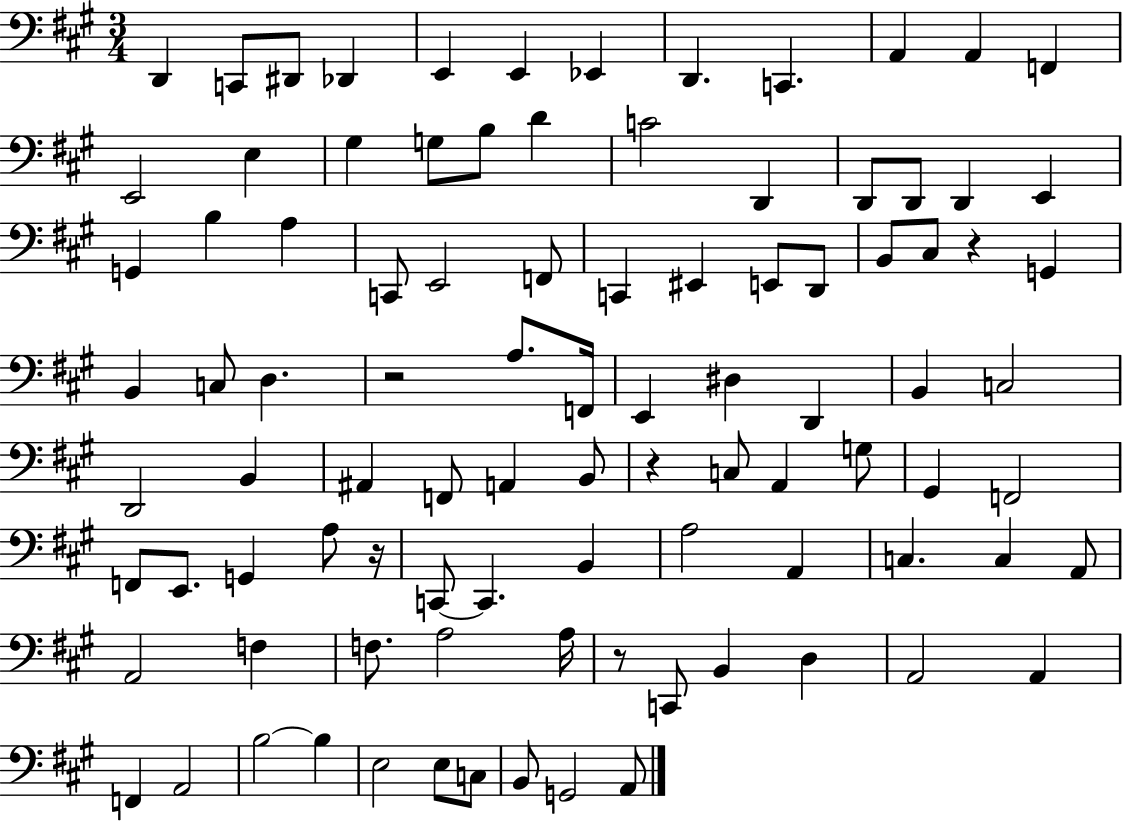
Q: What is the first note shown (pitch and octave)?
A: D2